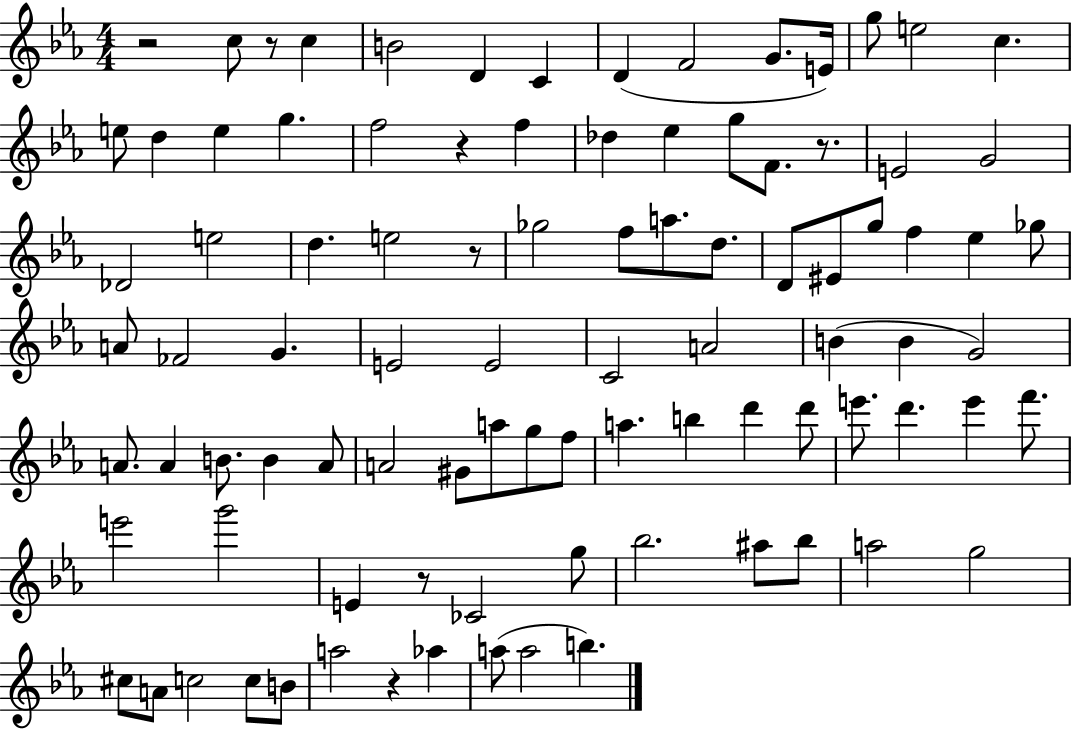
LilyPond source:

{
  \clef treble
  \numericTimeSignature
  \time 4/4
  \key ees \major
  r2 c''8 r8 c''4 | b'2 d'4 c'4 | d'4( f'2 g'8. e'16) | g''8 e''2 c''4. | \break e''8 d''4 e''4 g''4. | f''2 r4 f''4 | des''4 ees''4 g''8 f'8. r8. | e'2 g'2 | \break des'2 e''2 | d''4. e''2 r8 | ges''2 f''8 a''8. d''8. | d'8 eis'8 g''8 f''4 ees''4 ges''8 | \break a'8 fes'2 g'4. | e'2 e'2 | c'2 a'2 | b'4( b'4 g'2) | \break a'8. a'4 b'8. b'4 a'8 | a'2 gis'8 a''8 g''8 f''8 | a''4. b''4 d'''4 d'''8 | e'''8. d'''4. e'''4 f'''8. | \break e'''2 g'''2 | e'4 r8 ces'2 g''8 | bes''2. ais''8 bes''8 | a''2 g''2 | \break cis''8 a'8 c''2 c''8 b'8 | a''2 r4 aes''4 | a''8( a''2 b''4.) | \bar "|."
}